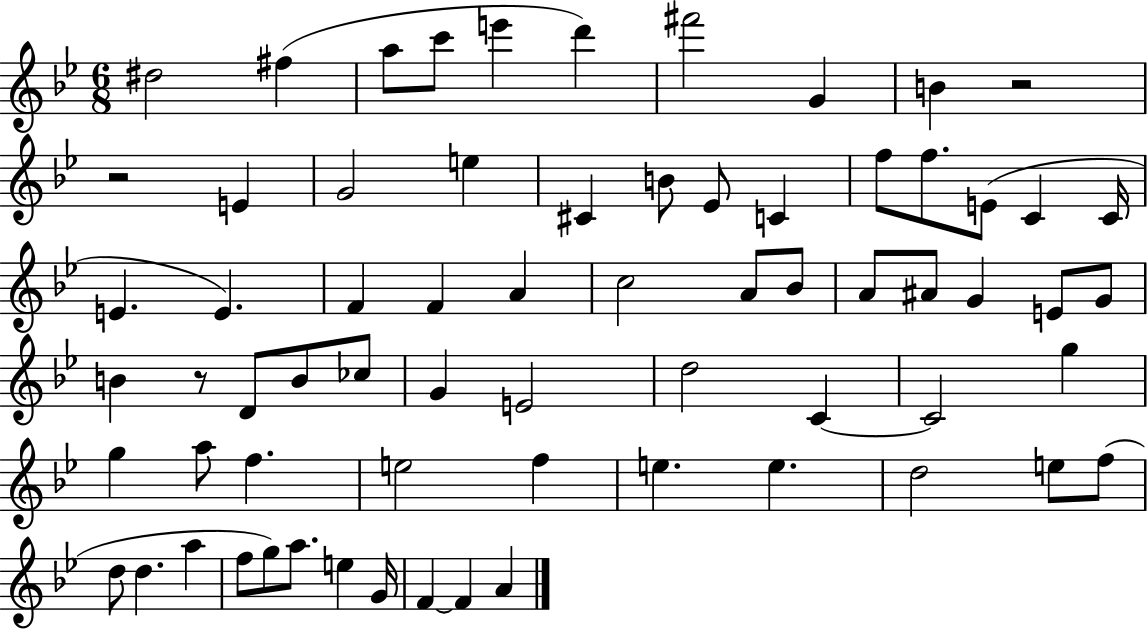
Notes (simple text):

D#5/h F#5/q A5/e C6/e E6/q D6/q F#6/h G4/q B4/q R/h R/h E4/q G4/h E5/q C#4/q B4/e Eb4/e C4/q F5/e F5/e. E4/e C4/q C4/s E4/q. E4/q. F4/q F4/q A4/q C5/h A4/e Bb4/e A4/e A#4/e G4/q E4/e G4/e B4/q R/e D4/e B4/e Cb5/e G4/q E4/h D5/h C4/q C4/h G5/q G5/q A5/e F5/q. E5/h F5/q E5/q. E5/q. D5/h E5/e F5/e D5/e D5/q. A5/q F5/e G5/e A5/e. E5/q G4/s F4/q F4/q A4/q